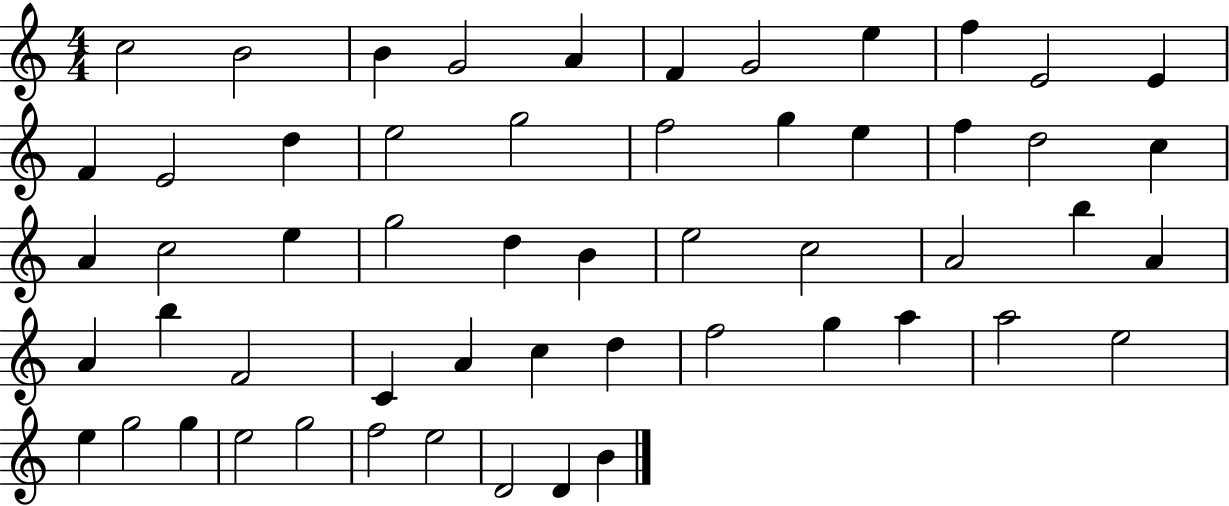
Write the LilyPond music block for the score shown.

{
  \clef treble
  \numericTimeSignature
  \time 4/4
  \key c \major
  c''2 b'2 | b'4 g'2 a'4 | f'4 g'2 e''4 | f''4 e'2 e'4 | \break f'4 e'2 d''4 | e''2 g''2 | f''2 g''4 e''4 | f''4 d''2 c''4 | \break a'4 c''2 e''4 | g''2 d''4 b'4 | e''2 c''2 | a'2 b''4 a'4 | \break a'4 b''4 f'2 | c'4 a'4 c''4 d''4 | f''2 g''4 a''4 | a''2 e''2 | \break e''4 g''2 g''4 | e''2 g''2 | f''2 e''2 | d'2 d'4 b'4 | \break \bar "|."
}